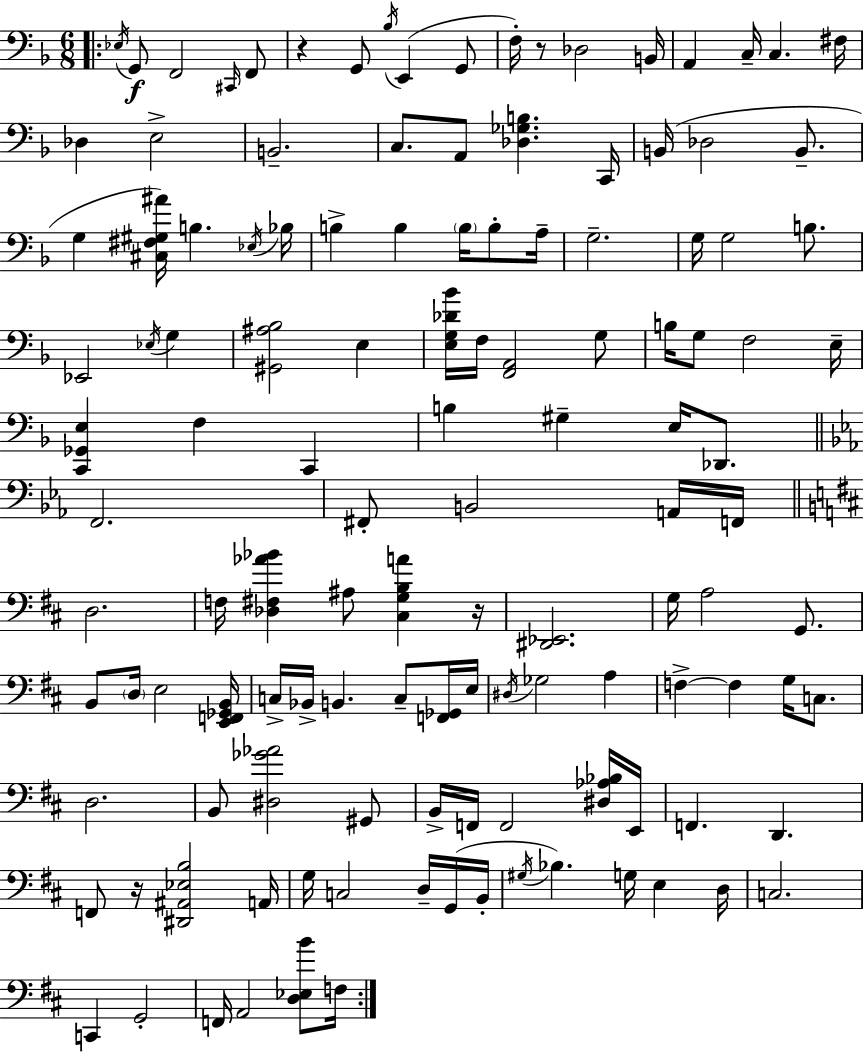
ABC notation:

X:1
T:
M:6/8
L:1/8
K:F clef=bass
|: {/_E,/2} !f!G,, F,,4 {^C,,/2} F,, | z2 G,, {/B,/2} (E,,2 G,, | .F,/2) z _D,4 =B,,/2 | A,,2 !tenuto!C,/2 C,3 ^F,/2 |
_D,2 !accent!E,4 | !tenuto!=B,,6 | C,3/2 A,, [_D,_G,=B,]3 C,,/2 | (=B,,/2 _D,4 !tenuto!=B,,3/2 |
G,2 [^C,^F,^G,^A]/2) =B,3 {/_E,/2} _B,/2 | !accent!=B,2 =B,2 =B,/2 .=B, !tenuto!A,/2 | !tenuto!G,6 | G,/2 G,4 =B,3/2 |
_E,,4 {/_E,/2} G,2 | [^G,,^A,B,]4 E,2 | [E,G,_DB]/2 F,/2 [F,,A,,]4 G, | =B,/2 G, F,4 !tenuto!E,/2 |
[C,,_G,,E,]2 F,2 C,,2 | =B,2 !tenuto!^G,2 E,/2 _D,,3/2 ||
K:Eb clef=bass
F,,6 | .^F,, =B,,4 =A,,/2 =F,,/2 ||
K:D clef=bass
D,6 | =F,/2 [_D,^F,_A_B]2 ^A, [C,G,=B,=A]2 z/2 | [^D,,_E,,]6 | G,/2 A,4 G,,3/2 |
B,, D,/2 E,4 [E,,=F,,_G,,B,,]/2 | !accent!=C,/2 !accent!_B,,/2 =B,,3 !tenuto!=C, [=F,,_G,,]/2 E,/2 | {/^D,/2} _G,4 A,2 | !accent!=F,2- =F,2 G,/2 =C,3/2 |
D,6 | B,, [^D,_G_A]4 ^G,, | !accent!B,,/2 =F,,/2 =F,,4 [^D,_A,_B,]/2 E,,/2 | =F,,3 D,,3 |
=F,, z/2 [^D,,^A,,_E,B,]4 =A,,/2 | G,/2 =C,4 !tenuto!D,/2 (G,,/2 .B,,/2 | {/^G,/2} _B,3) =G,/2 E,2 D,/2 | =C,6 |
=C,,2 .G,,4 | =F,,/2 A,,4 [D,_E,B] =F,/2 :|